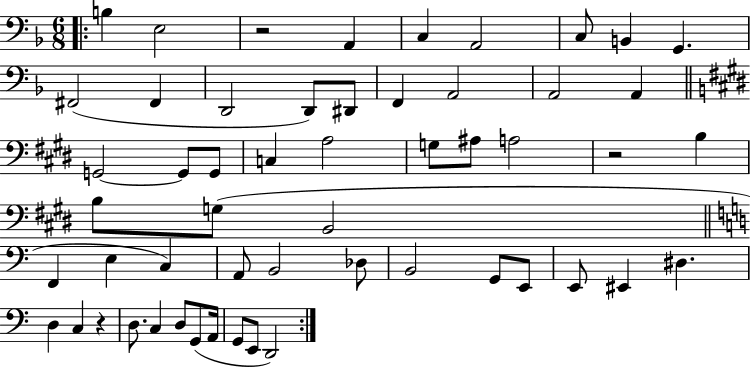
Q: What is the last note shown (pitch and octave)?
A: D2